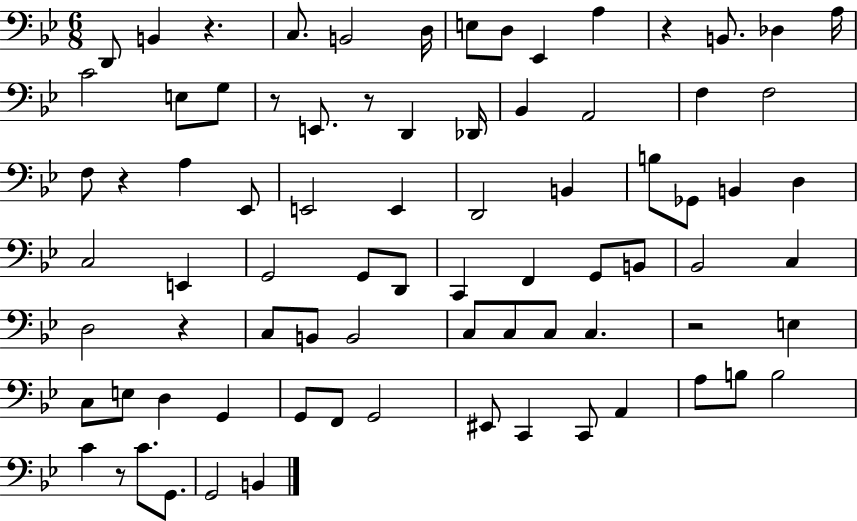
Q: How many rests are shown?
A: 8